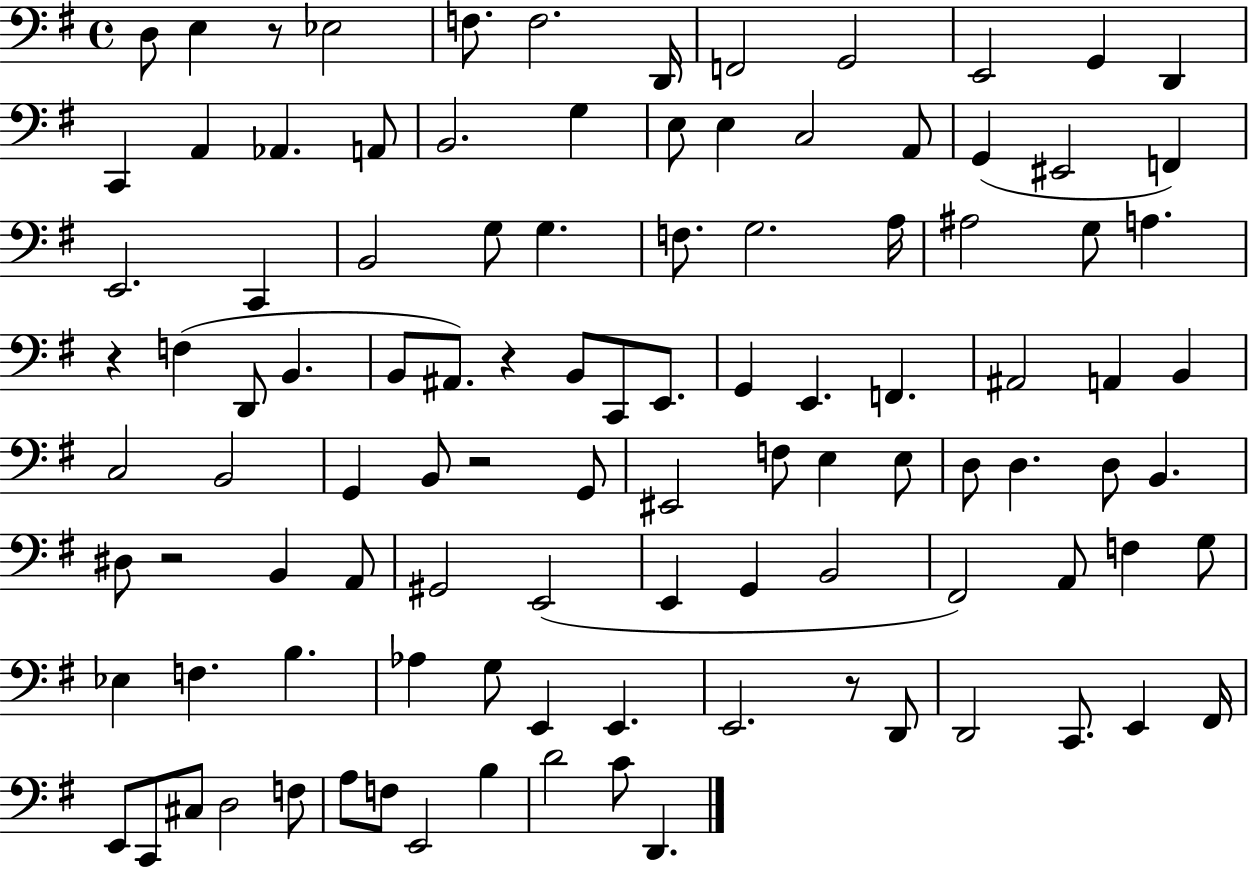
X:1
T:
M:C
L:1/8
K:G clef=bass
D, E,2 z _E,4 | =F,3/2 =F,6 D,,/2 | =F,,4 G,,4 | E,,4 G,,2 D,,2 |
C,,2 A,,2 _A,,3 =A,, | B,,6 G,2 | E, E,2 C,4 A,, | (G,,2 ^E,,4 =F,,2) |
E,,6 C,,2 | B,,4 G, G,3 | =F,3/2 G,6 A,/2 | ^A,4 G, =A,3 |
z2 (=F,2 D,, B,,3 | B,, ^A,,3/2) z2 B,, C,, E,,3/2 | G,,2 E,,3 =F,,3 | ^A,,4 =A,,2 B,,2 |
C,4 B,,4 | G,,2 B,, z4 G,, | ^E,,4 =F, =E,2 =E, | D, D,3 D, B,,3 |
^D, z4 B,,2 A,, | ^G,,4 (E,,4 | E,,2 G,,2 B,,4 | F,,4) A,, =F,2 G, |
_E,2 =F,3 B,3 | _A,2 G, E,,2 E,,3 | E,,6 z D,, | D,,4 C,,3/2 E,,2 F,,/2 |
E,, C,, ^C, D,4 =F, | A, =F, E,,4 B,2 | D4 C D,,3 |]